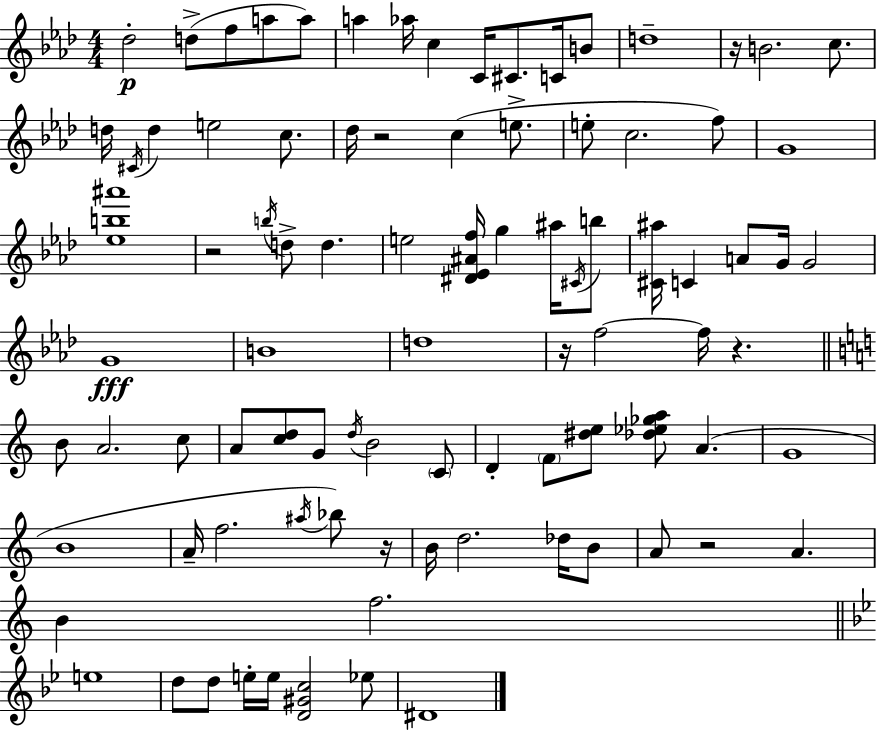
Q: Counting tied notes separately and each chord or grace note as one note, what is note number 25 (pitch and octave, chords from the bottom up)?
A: C5